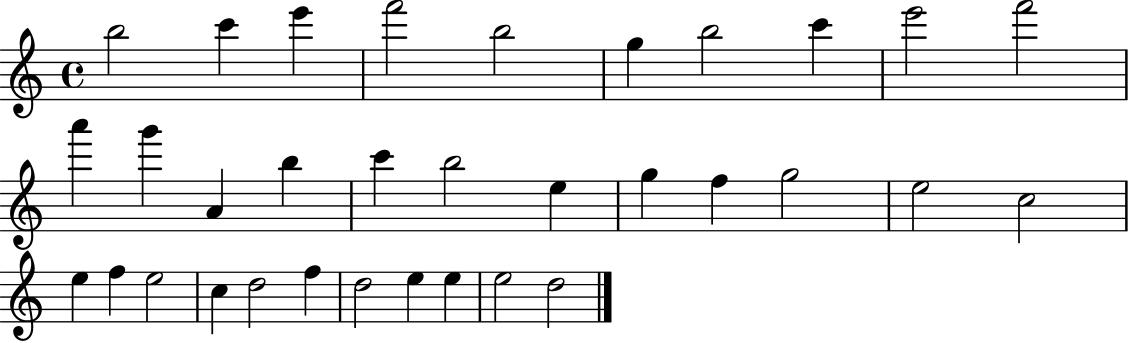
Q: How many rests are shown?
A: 0